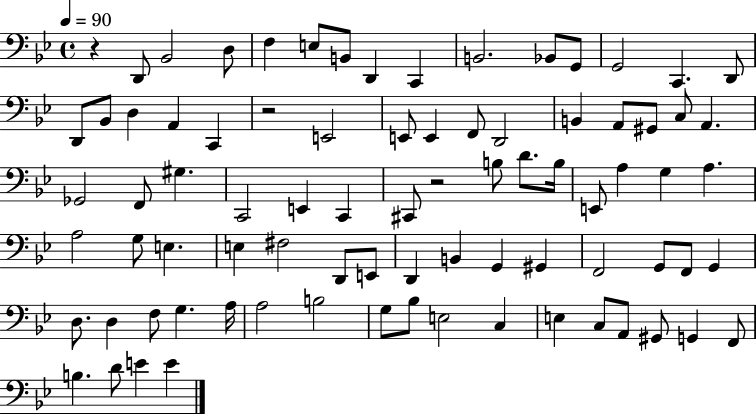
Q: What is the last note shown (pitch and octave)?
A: E4